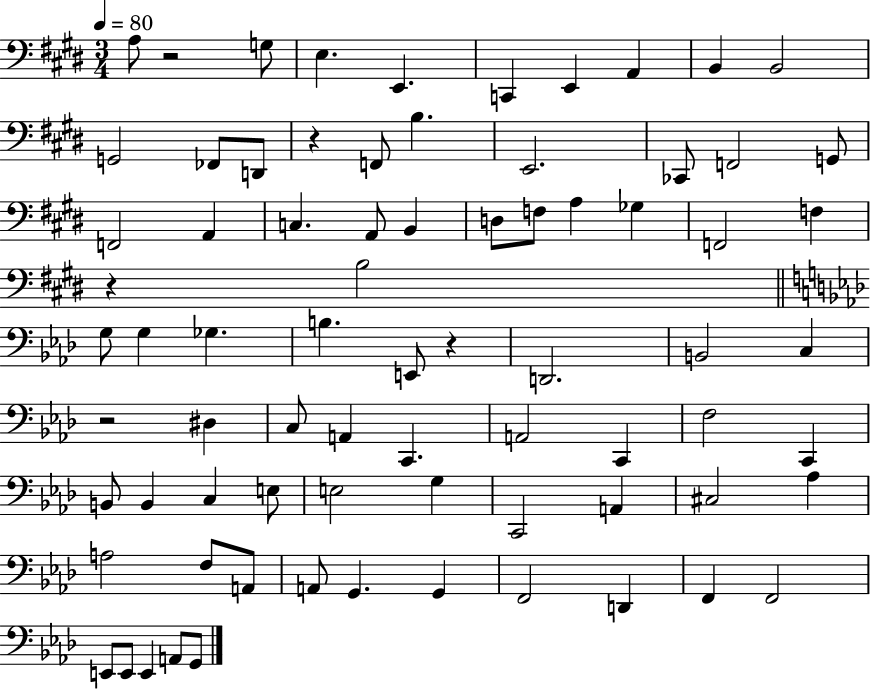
A3/e R/h G3/e E3/q. E2/q. C2/q E2/q A2/q B2/q B2/h G2/h Fb2/e D2/e R/q F2/e B3/q. E2/h. Cb2/e F2/h G2/e F2/h A2/q C3/q. A2/e B2/q D3/e F3/e A3/q Gb3/q F2/h F3/q R/q B3/h G3/e G3/q Gb3/q. B3/q. E2/e R/q D2/h. B2/h C3/q R/h D#3/q C3/e A2/q C2/q. A2/h C2/q F3/h C2/q B2/e B2/q C3/q E3/e E3/h G3/q C2/h A2/q C#3/h Ab3/q A3/h F3/e A2/e A2/e G2/q. G2/q F2/h D2/q F2/q F2/h E2/e E2/e E2/q A2/e G2/e